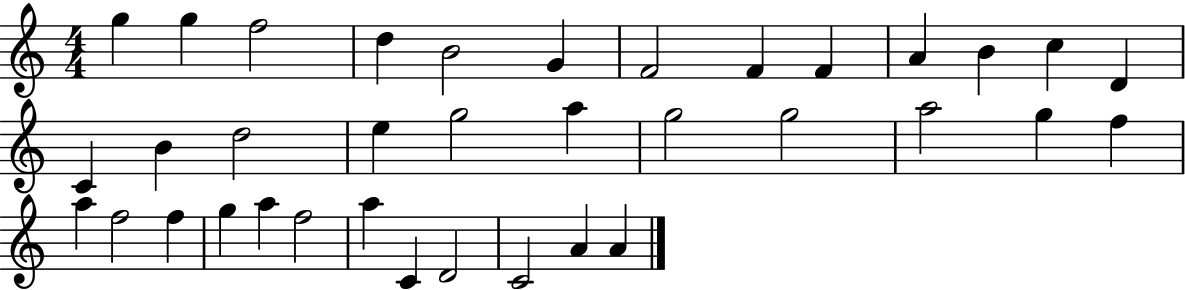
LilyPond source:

{
  \clef treble
  \numericTimeSignature
  \time 4/4
  \key c \major
  g''4 g''4 f''2 | d''4 b'2 g'4 | f'2 f'4 f'4 | a'4 b'4 c''4 d'4 | \break c'4 b'4 d''2 | e''4 g''2 a''4 | g''2 g''2 | a''2 g''4 f''4 | \break a''4 f''2 f''4 | g''4 a''4 f''2 | a''4 c'4 d'2 | c'2 a'4 a'4 | \break \bar "|."
}